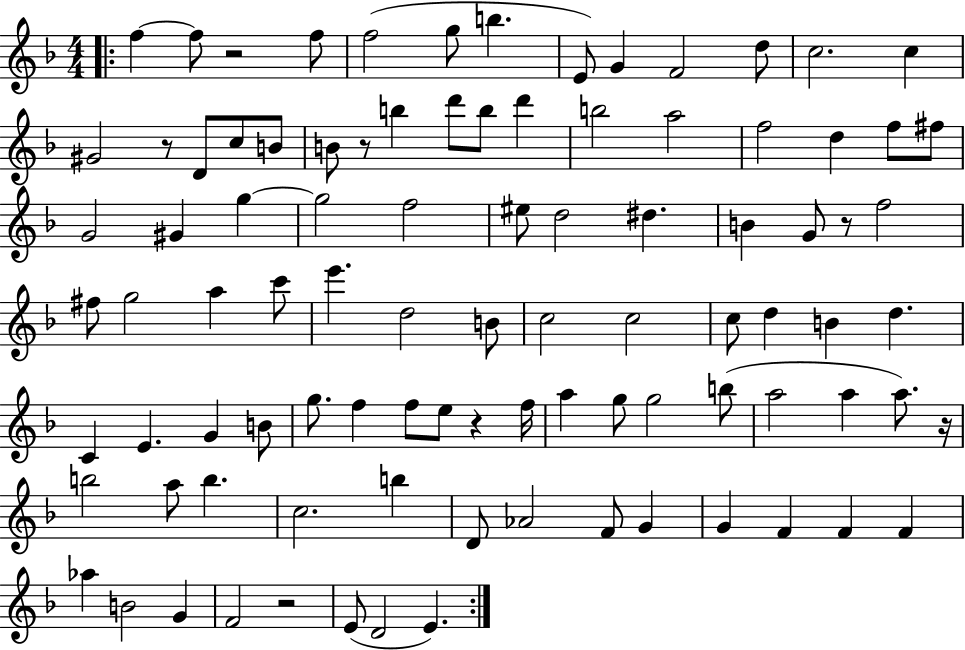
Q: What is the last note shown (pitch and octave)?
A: E4